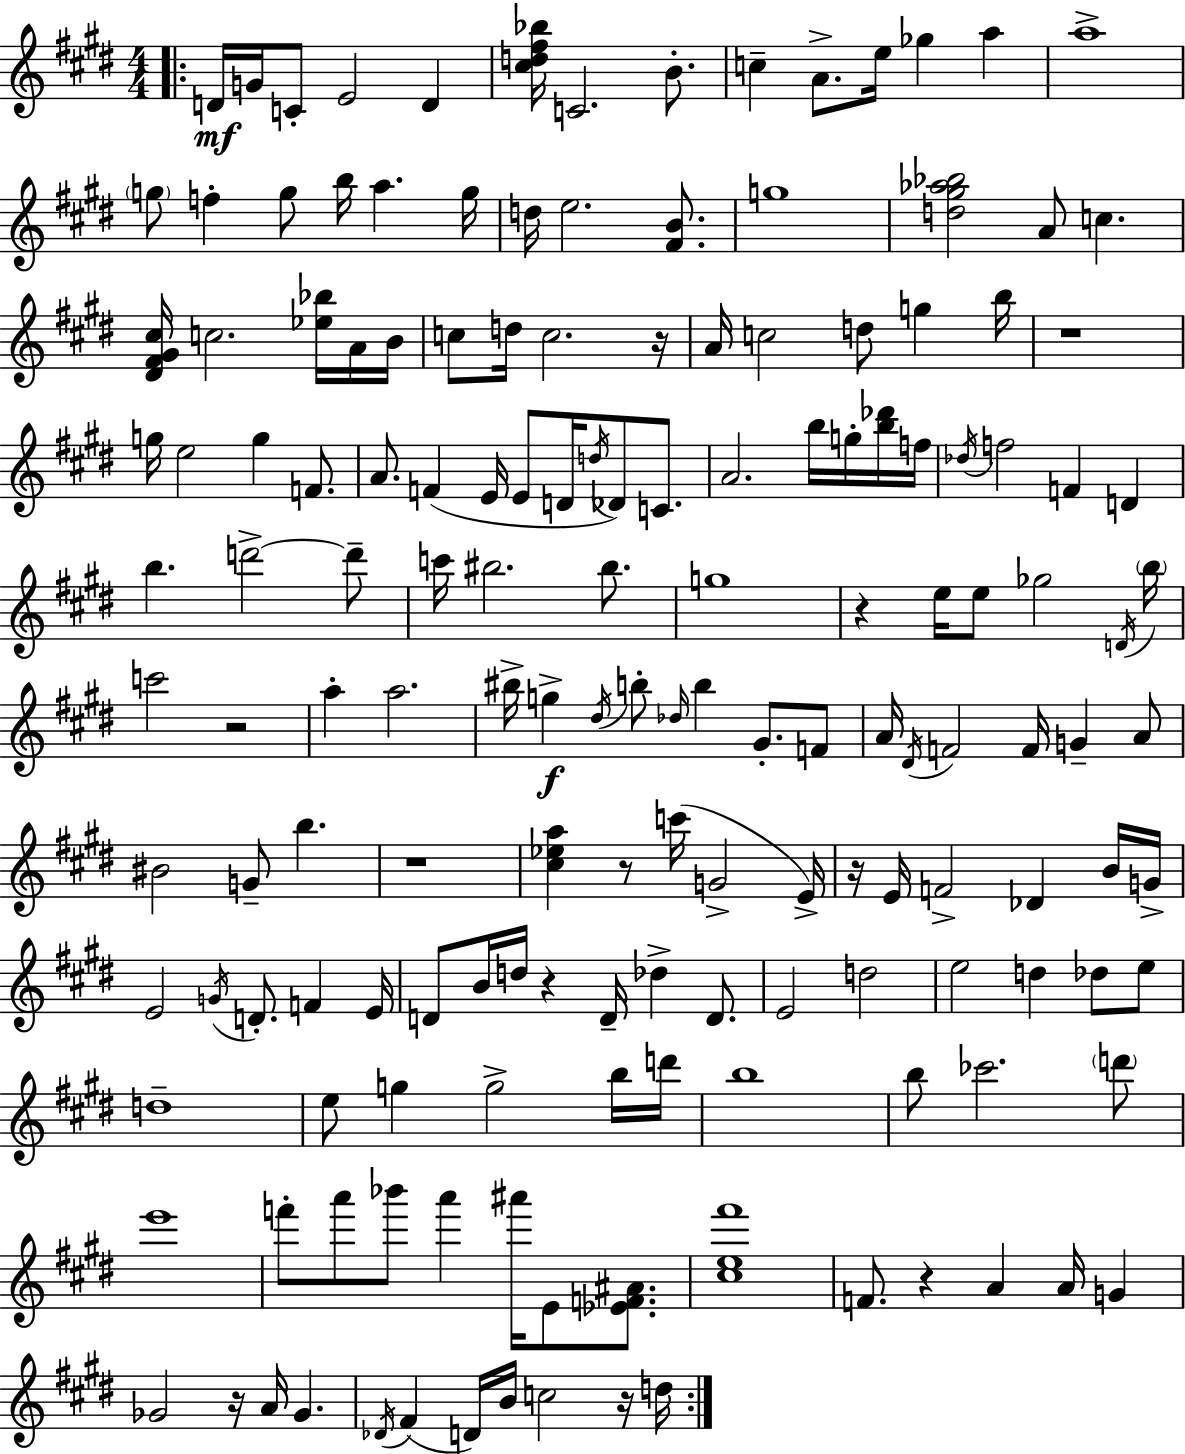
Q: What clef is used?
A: treble